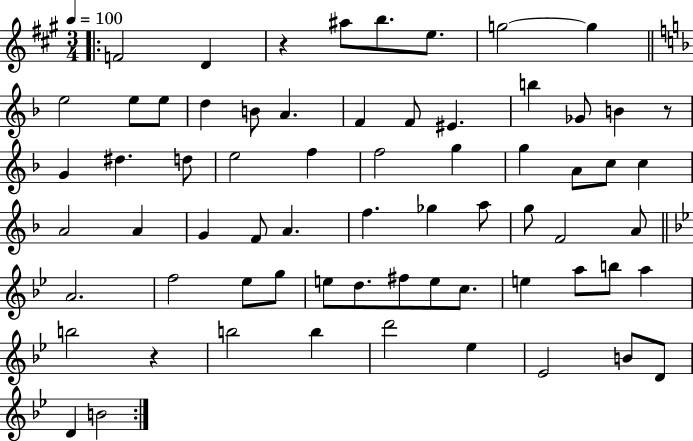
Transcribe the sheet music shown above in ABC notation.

X:1
T:
M:3/4
L:1/8
Q:1/4=100
K:A
|: =F4 D2 | z2 ^a b3/2 e3/2 | =g4- =g2 ||
K:Dm
e4 e e | d2 =B A3 | F2 F ^E3 | =b2 _G =B2 z |
G2 ^d3 =d | e4 f2 | f4 g2 | g2 A c c2 |
A4 A2 | G2 F A3 | f3 _g2 a | g F4 A ||
K:Bb
A6 | f4 e g | =e d3/2 ^f =e c3/2 | =e2 a =b a2 |
=b4 z2 | =b4 =b2 | d'4 e2 | E4 =B D |
D2 =B4 :|